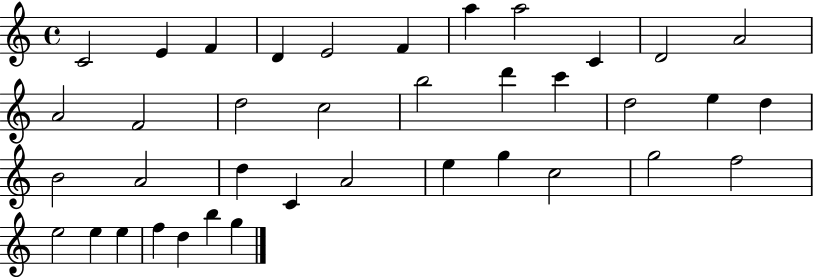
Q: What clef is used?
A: treble